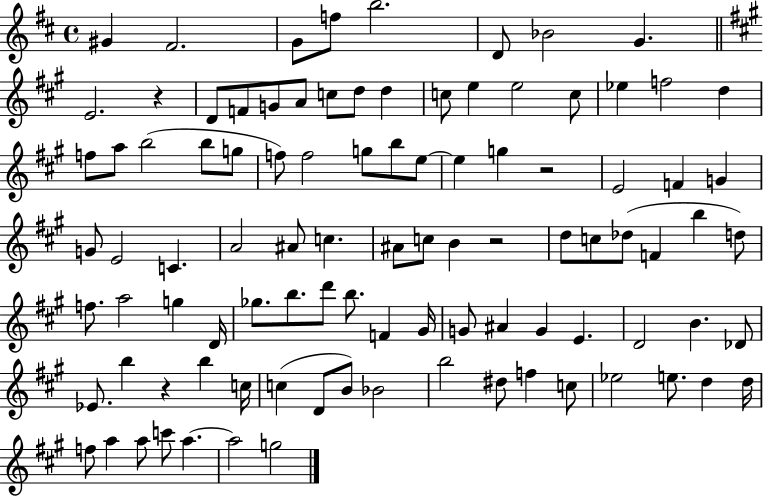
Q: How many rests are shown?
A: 4